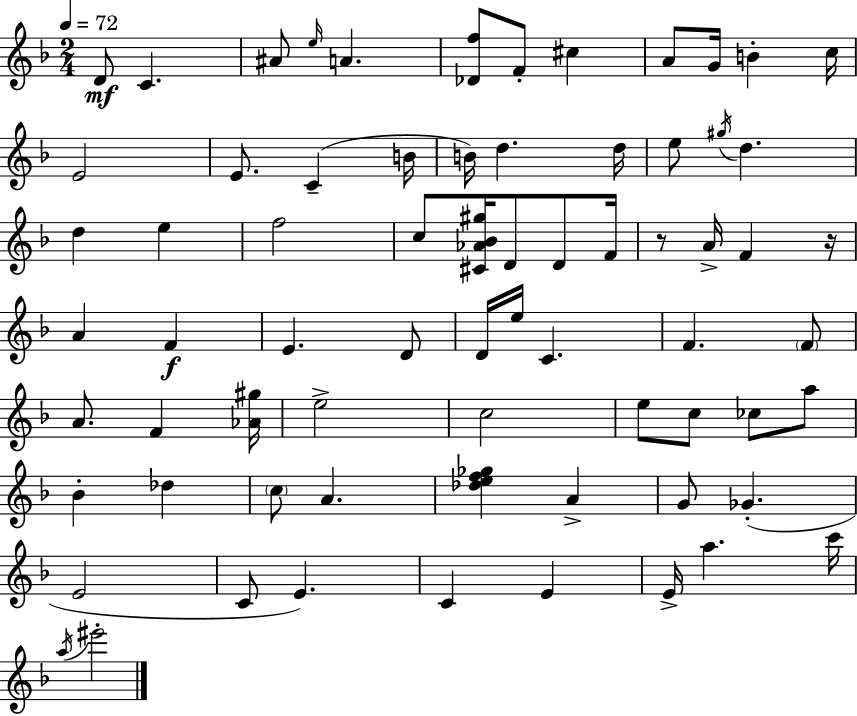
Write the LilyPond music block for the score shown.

{
  \clef treble
  \numericTimeSignature
  \time 2/4
  \key f \major
  \tempo 4 = 72
  d'8\mf c'4. | ais'8 \grace { e''16 } a'4. | <des' f''>8 f'8-. cis''4 | a'8 g'16 b'4-. c''16 | \break e'2 | e'8. c'4--( b'16 | b'16) d''4. d''16 | e''8 \acciaccatura { gis''16 } d''4. | \break d''4 e''4 | f''2 | c''8 <cis' aes' bes' gis''>16 d'8 d'8 f'16 | r8 a'16-> f'4 r16 | \break a'4 f'4\f | e'4. d'8 | d'16 e''16 c'4. | f'4. \parenthesize f'8 | \break a'8. f'4 <aes' gis''>16 | e''2-> | c''2 | e''8 c''8 ces''8 a''8 | \break bes'4-. des''4 | \parenthesize c''8 a'4. | <des'' e'' f'' ges''>4 a'4-> | g'8 ges'4.-.( | \break e'2 | c'8 e'4.) | c'4 e'4 | e'16-> a''4. c'''16 | \break \acciaccatura { a''16 } eis'''2-. | \bar "|."
}